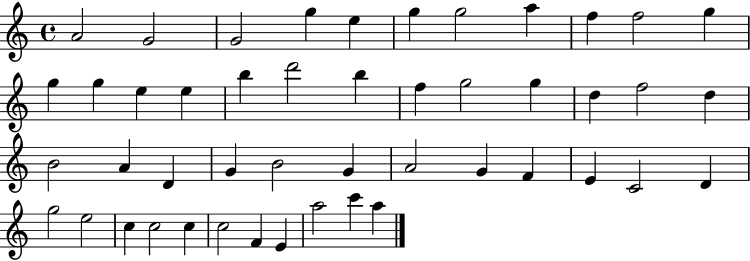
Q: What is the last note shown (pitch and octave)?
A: A5